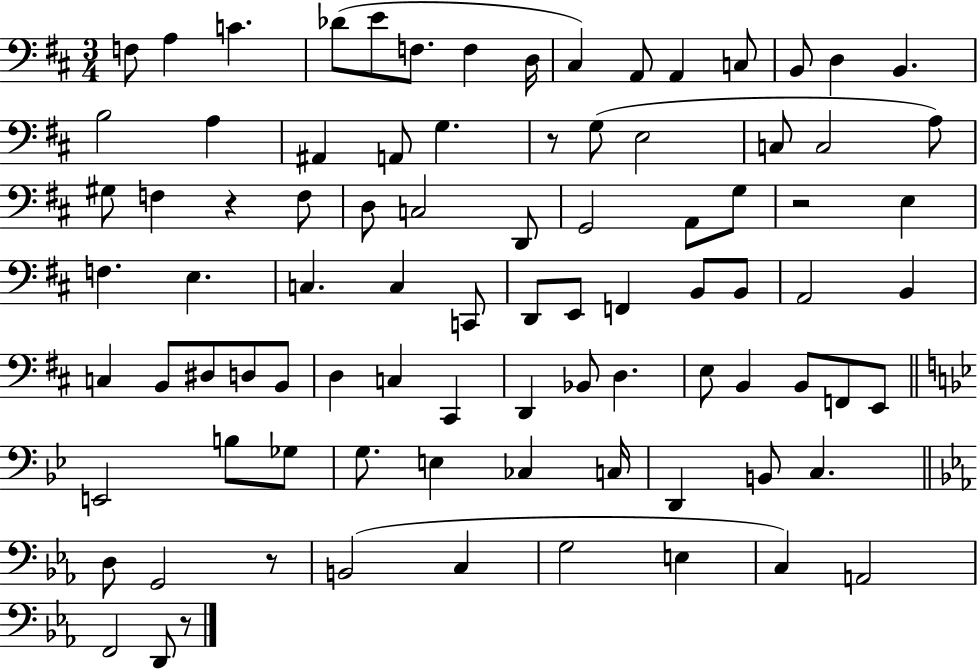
X:1
T:
M:3/4
L:1/8
K:D clef=bass
=F, A,2 =C3 | (_D E =F,3/2 =F,2 =D,/2 | C,2) A,, A,,2 =C, | B,, D,2 B,,3 |
B,4 A,2 | ^A,,2 =A,, G,3 | z (G, E,4 | =C, =C,4 A,) |
^G, =F,2 z2 =F, | D, =C,4 D,, | G,,4 A,, G, | z4 E,2 |
=F,3 E,3 | =C,3 =C,2 =C,, | D,, E,, =F,,2 B,, B,, | A,,4 B,,2 |
=C,2 B,, ^D, =D, B,, | D,2 =C,2 ^C,,2 | D,,2 _B,, D,3 | E, B,,2 B,, =F,, E,, ||
K:Gm clef=bass
=E,,4 =B, _G, | G,3/2 =E,2 _C,2 =C,/2 | D,,2 =B,, C,3 ||
K:Eb clef=bass
D, G,,4 z | (=B,,4 C,2 | G,4 =E,2 | C,2) =A,,4 |
F,,4 D,, z |]